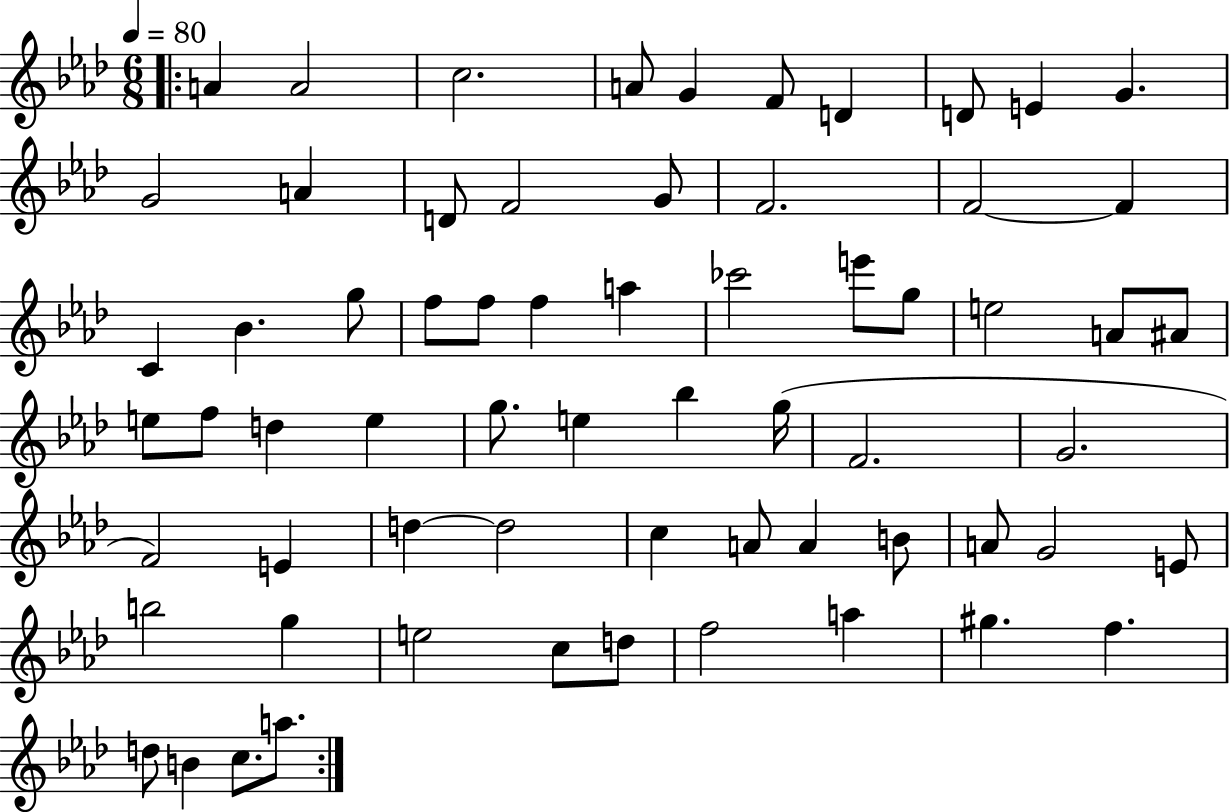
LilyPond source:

{
  \clef treble
  \numericTimeSignature
  \time 6/8
  \key aes \major
  \tempo 4 = 80
  \repeat volta 2 { \bar ".|:" a'4 a'2 | c''2. | a'8 g'4 f'8 d'4 | d'8 e'4 g'4. | \break g'2 a'4 | d'8 f'2 g'8 | f'2. | f'2~ f'4 | \break c'4 bes'4. g''8 | f''8 f''8 f''4 a''4 | ces'''2 e'''8 g''8 | e''2 a'8 ais'8 | \break e''8 f''8 d''4 e''4 | g''8. e''4 bes''4 g''16( | f'2. | g'2. | \break f'2) e'4 | d''4~ d''2 | c''4 a'8 a'4 b'8 | a'8 g'2 e'8 | \break b''2 g''4 | e''2 c''8 d''8 | f''2 a''4 | gis''4. f''4. | \break d''8 b'4 c''8. a''8. | }
}